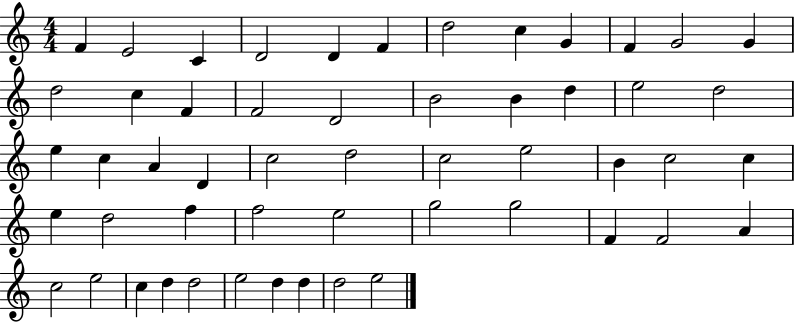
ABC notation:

X:1
T:
M:4/4
L:1/8
K:C
F2 E4 C2 | D4 D2 F2 | d4 c2 G2 | F2 G4 G2 |
d4 c2 F2 | F4 D4 | B4 B2 d2 | e4 d4 |
e2 c2 A2 D2 | c4 d4 | c4 e4 | B2 c4 c2 |
e2 d4 f2 | f4 e4 | g4 g4 | F2 F4 A2 |
c4 e4 | c2 d2 d4 | e4 d2 d2 | d4 e4 |]